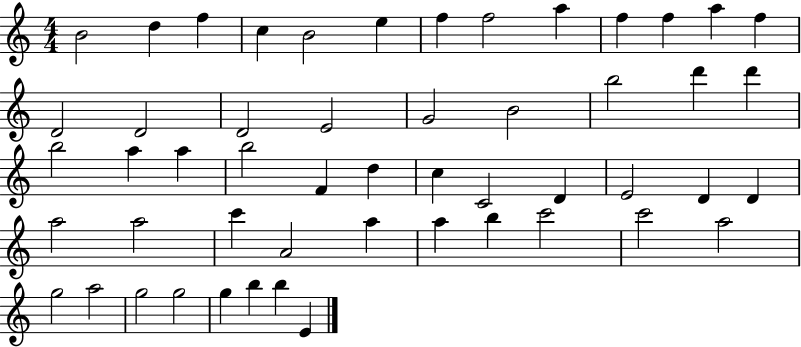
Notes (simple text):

B4/h D5/q F5/q C5/q B4/h E5/q F5/q F5/h A5/q F5/q F5/q A5/q F5/q D4/h D4/h D4/h E4/h G4/h B4/h B5/h D6/q D6/q B5/h A5/q A5/q B5/h F4/q D5/q C5/q C4/h D4/q E4/h D4/q D4/q A5/h A5/h C6/q A4/h A5/q A5/q B5/q C6/h C6/h A5/h G5/h A5/h G5/h G5/h G5/q B5/q B5/q E4/q